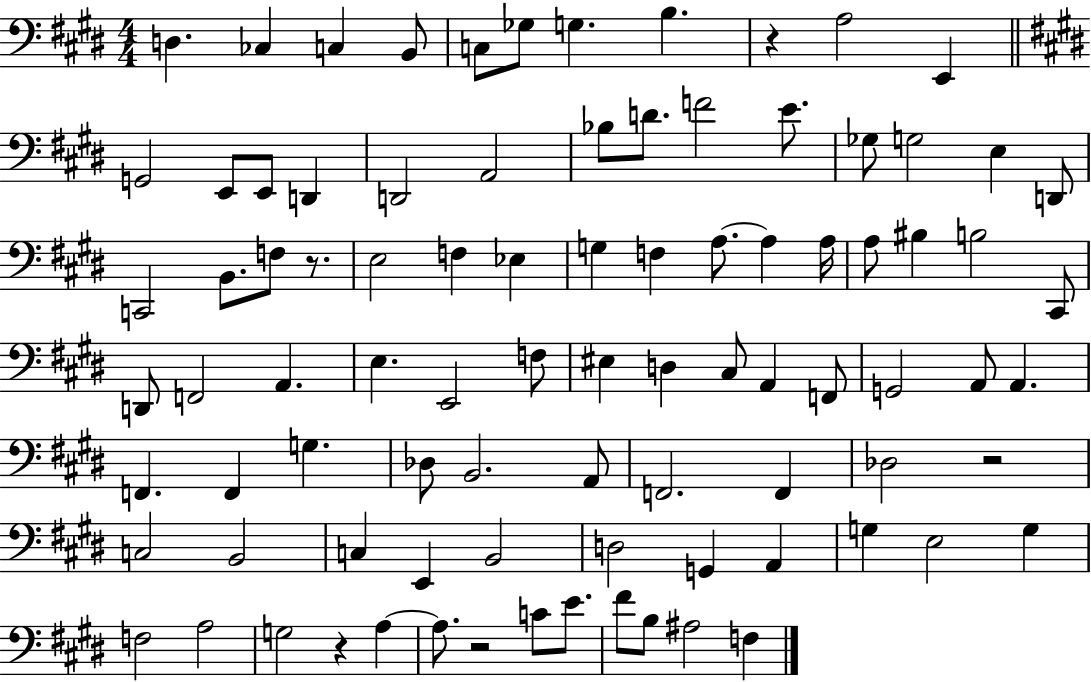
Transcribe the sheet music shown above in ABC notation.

X:1
T:
M:4/4
L:1/8
K:E clef=bass
=D,3 _C,2 =C,2 B,, | =C, _G, =G,3 B,3 | z2 A,4 E,,2 ||
K:E clef=bass
=G,,4 E,, E,, =D,,2 | =D,,4 A,,4 | _B, =D3/2 =F4 E3/2 | _G, =G,4 E,2 =D,, |
=C,,4 B,,3/2 =F, z3/2 | E,4 =F,2 _E,2 | =G,2 =F,2 A,3/2- A,2 A,/2 | A, ^B,2 =B,4 C,, |
=D,, =F,,4 A,,3 | E,3 E,,4 =F, | ^E,2 =D,2 C, A,,2 =F,, | =G,,4 A,, A,,3 |
=F,,3 =F,,2 =G,3 | _D, B,,6 A,, | =F,,6 =F,,2 | _D,4 z4 |
=C,4 B,,4 | =C,2 E,,2 B,,4 | =D,4 =G,,2 A,,2 | =G,2 E,4 =G,2 |
=F,4 A,4 | =G,4 z2 A,2- | A,3/2 z4 =C E3/2 | F B, ^A,4 =F,2 |]